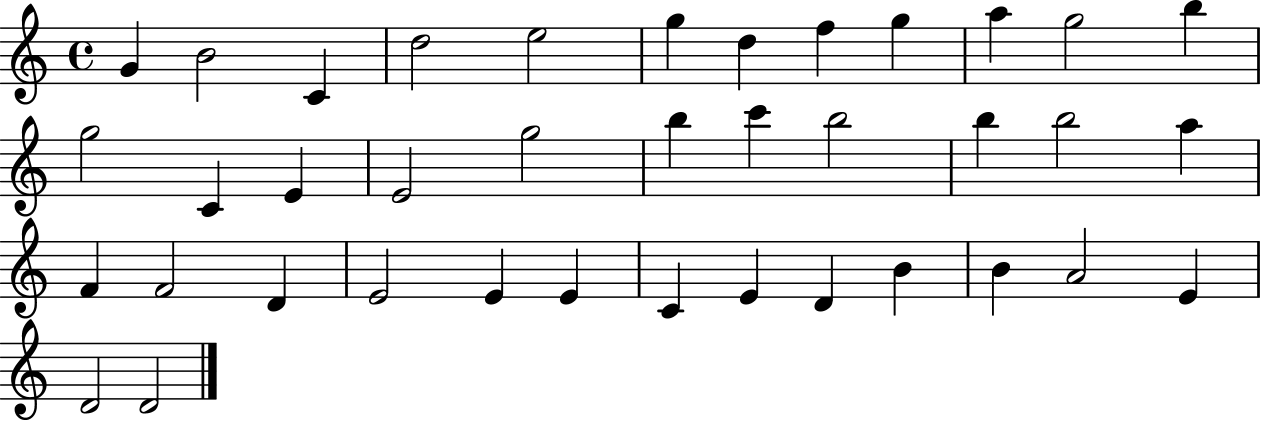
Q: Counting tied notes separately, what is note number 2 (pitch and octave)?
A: B4